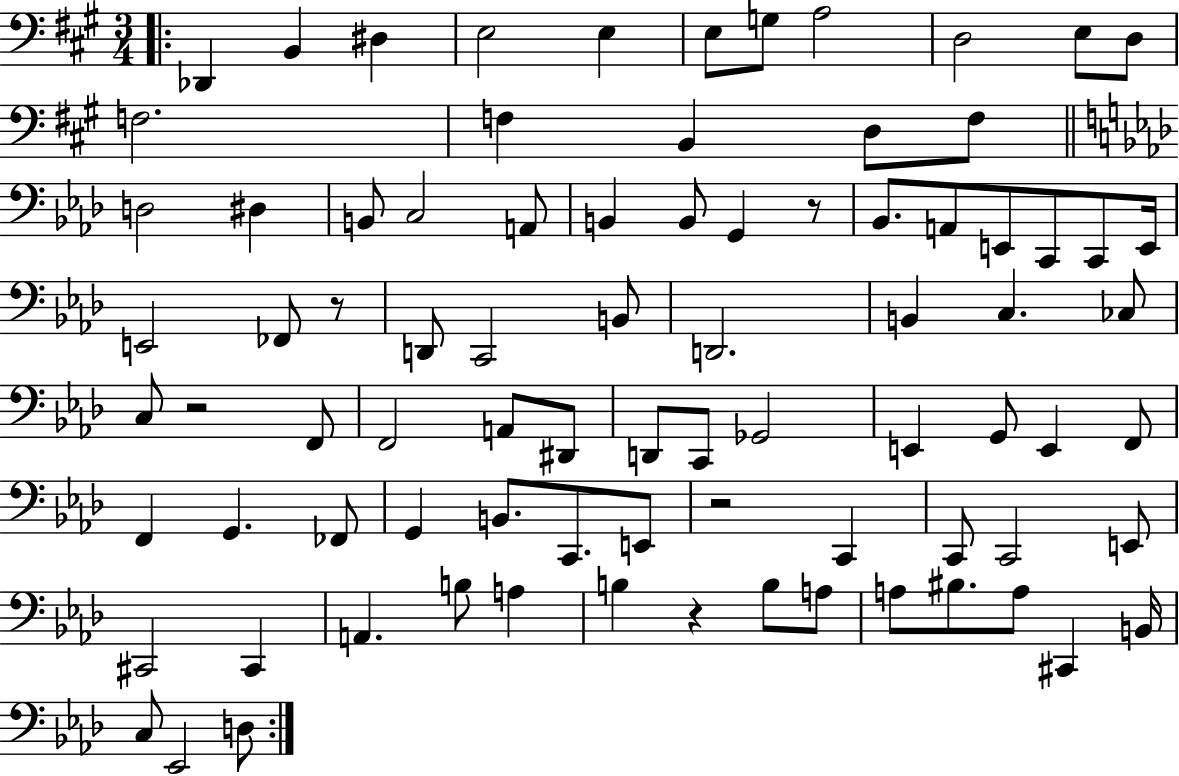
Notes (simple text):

Db2/q B2/q D#3/q E3/h E3/q E3/e G3/e A3/h D3/h E3/e D3/e F3/h. F3/q B2/q D3/e F3/e D3/h D#3/q B2/e C3/h A2/e B2/q B2/e G2/q R/e Bb2/e. A2/e E2/e C2/e C2/e E2/s E2/h Fb2/e R/e D2/e C2/h B2/e D2/h. B2/q C3/q. Cb3/e C3/e R/h F2/e F2/h A2/e D#2/e D2/e C2/e Gb2/h E2/q G2/e E2/q F2/e F2/q G2/q. Fb2/e G2/q B2/e. C2/e. E2/e R/h C2/q C2/e C2/h E2/e C#2/h C#2/q A2/q. B3/e A3/q B3/q R/q B3/e A3/e A3/e B#3/e. A3/e C#2/q B2/s C3/e Eb2/h D3/e